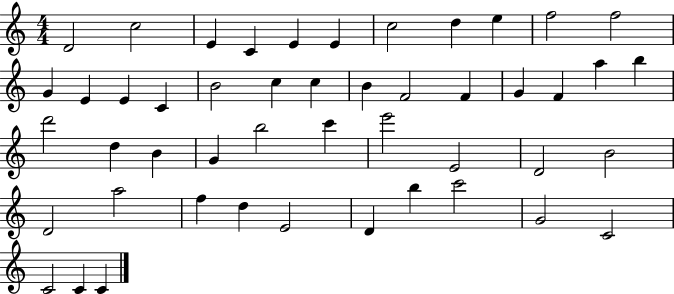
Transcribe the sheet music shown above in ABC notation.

X:1
T:
M:4/4
L:1/8
K:C
D4 c4 | E2 C2 E2 E2 | c4 d2 e2 | f4 f4 |
G2 E2 E2 C2 | B4 c2 c2 | B2 F4 F2 | G2 F2 a2 b2 |
d'4 d2 B2 | G2 b4 c'2 | e'4 E4 | D4 B4 |
D4 a4 | f2 d2 E4 | D2 b2 c'4 | G4 C4 |
C4 C2 C2 |]